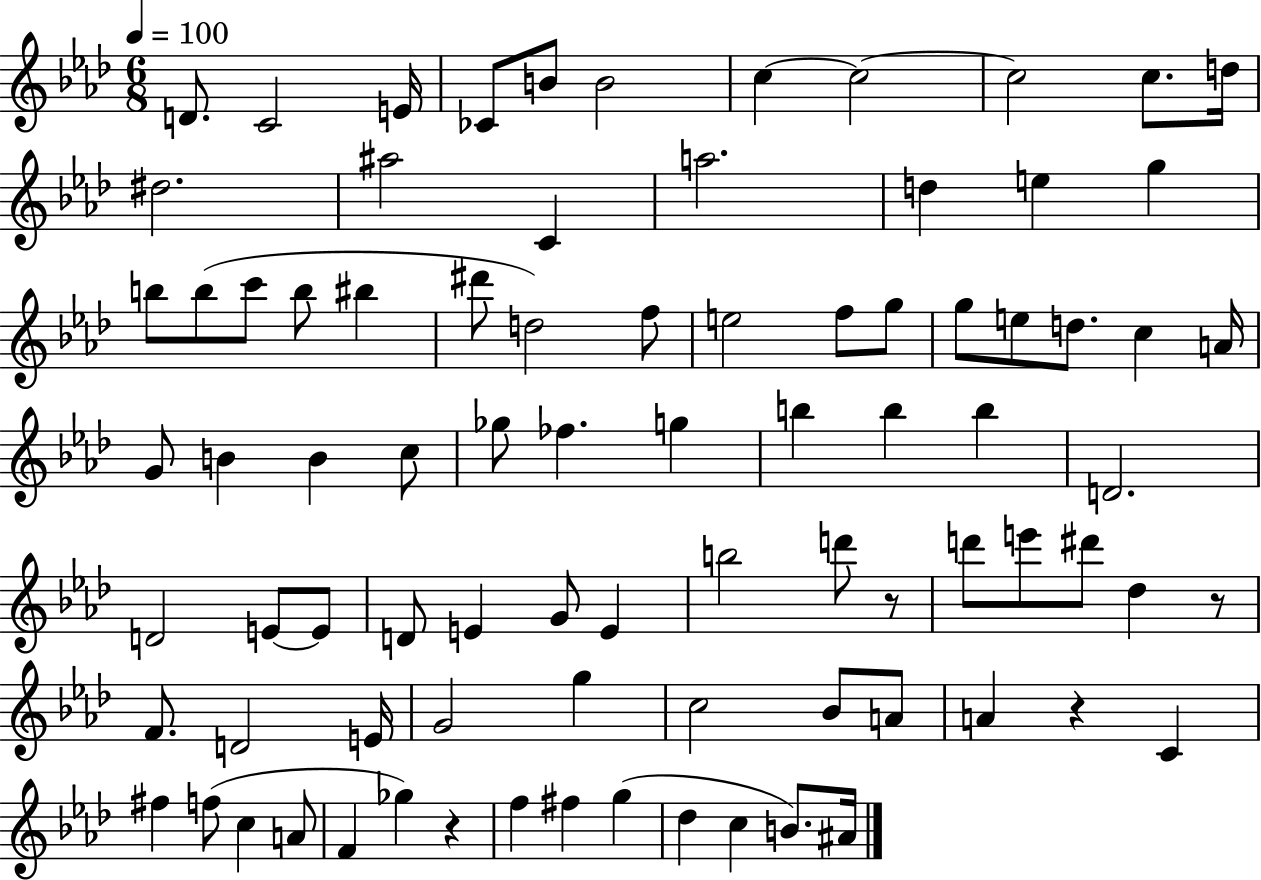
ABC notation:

X:1
T:
M:6/8
L:1/8
Q:1/4=100
K:Ab
=D3/2 C4 =E/2 | _C =B =B4 | c2- c4- | c4 c3/2 =d/2 |
^d6 | ^a4 C2 | =a6 | =d2 =e2 g2 |
=b (=b c' =b ^b2 | ^d' =d4) f | =e4 f g | g =e =d3/2 c2 =A/2 |
G =B2 =B2 c | _g _f3 =g2 | =b2 =b2 =b2 | =D6 |
=D4 =E- =E | =D =E2 G =E2 | =b4 =d' z | =d' =e' ^d' _d2 z |
F3/2 =D4 =E/2 | G4 g2 | c4 B =A | =A2 z2 C2 |
^f2 (=f c2 =A | F2 _g2) z2 | f2 ^f2 (g2 | d2 c2 =B3/2) ^A/2 |]